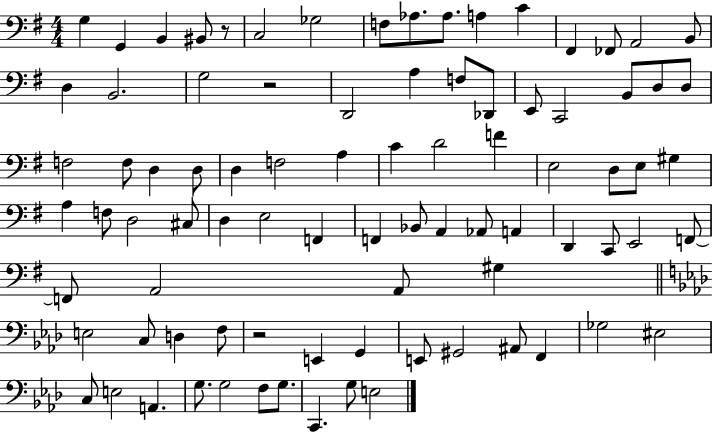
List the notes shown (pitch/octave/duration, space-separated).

G3/q G2/q B2/q B#2/e R/e C3/h Gb3/h F3/e Ab3/e. Ab3/e. A3/q C4/q F#2/q Fb2/e A2/h B2/e D3/q B2/h. G3/h R/h D2/h A3/q F3/e Db2/e E2/e C2/h B2/e D3/e D3/e F3/h F3/e D3/q D3/e D3/q F3/h A3/q C4/q D4/h F4/q E3/h D3/e E3/e G#3/q A3/q F3/e D3/h C#3/e D3/q E3/h F2/q F2/q Bb2/e A2/q Ab2/e A2/q D2/q C2/e E2/h F2/e F2/e A2/h A2/e G#3/q E3/h C3/e D3/q F3/e R/h E2/q G2/q E2/e G#2/h A#2/e F2/q Gb3/h E#3/h C3/e E3/h A2/q. G3/e. G3/h F3/e G3/e. C2/q. G3/e E3/h